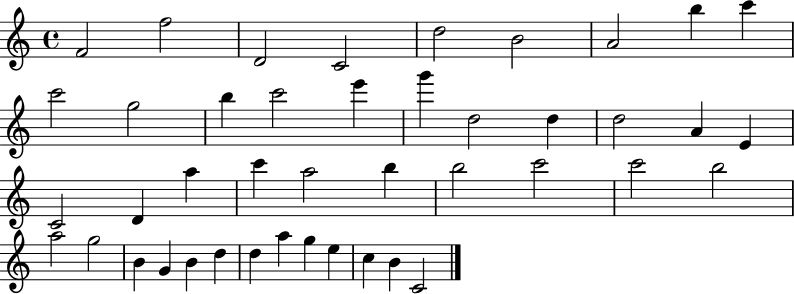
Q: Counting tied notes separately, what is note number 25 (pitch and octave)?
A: A5